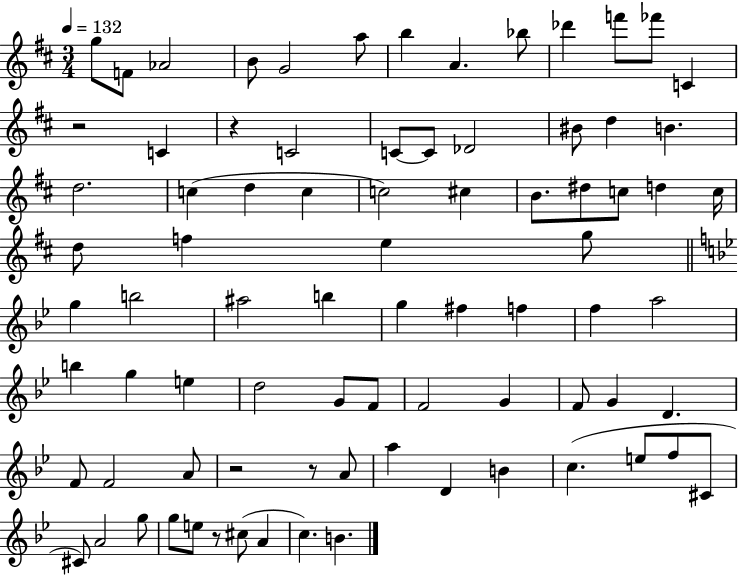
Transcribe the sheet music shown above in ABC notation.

X:1
T:
M:3/4
L:1/8
Q:1/4=132
K:D
g =F _A4 | B G4 a | b2 A3 _b | _d'2 =f' _f' =C2 |
z4 =C2 | z2 =C4 | =C- =C _D4 | ^B d2 =B3 |
d6 | (=c2 d2 =c2 | =c4) ^c2 | B3/2 ^d =c =d2 =c/2 |
d =f2 e2 g ||
K:Gm
g2 =b4 | ^a4 =b2 | g2 ^f2 =f2 | f2 a4 |
=b2 g2 =e2 | d4 G F | F4 G2 | F G2 D3 |
F F4 A | z4 z A | a2 D2 =B2 | (c3 =e f ^C |
^C) A4 g | g =e z (^c A2 | c3) =B3 |]